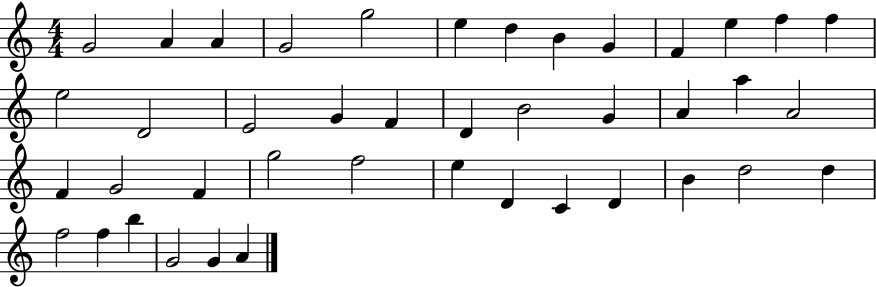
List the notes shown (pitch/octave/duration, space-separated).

G4/h A4/q A4/q G4/h G5/h E5/q D5/q B4/q G4/q F4/q E5/q F5/q F5/q E5/h D4/h E4/h G4/q F4/q D4/q B4/h G4/q A4/q A5/q A4/h F4/q G4/h F4/q G5/h F5/h E5/q D4/q C4/q D4/q B4/q D5/h D5/q F5/h F5/q B5/q G4/h G4/q A4/q